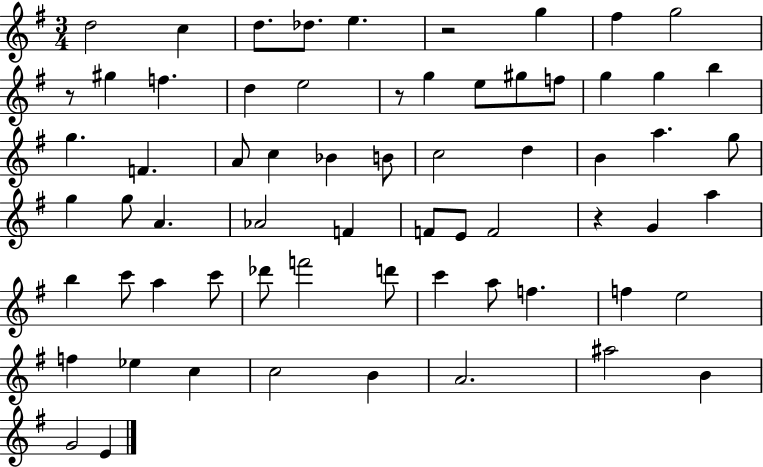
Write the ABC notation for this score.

X:1
T:
M:3/4
L:1/8
K:G
d4 c2 | d3/2 _d3/2 e3 | z4 g2 | f2 g4 |
z ^g2 =f3 | d2 e4 | z g2 e ^g =f | g2 g2 b2 |
g3 =F3 | A c2 _B2 =B | c4 d2 | B2 a3 g |
g2 g A3 | _A4 =F2 | =F E =F4 | z2 G2 a2 |
b2 c' a2 c' | _d' =f'4 =d' | c'2 a =f3 | =f2 e4 |
=f2 _e2 c2 | c4 B2 | A6 | ^a4 B2 |
G4 E2 |]